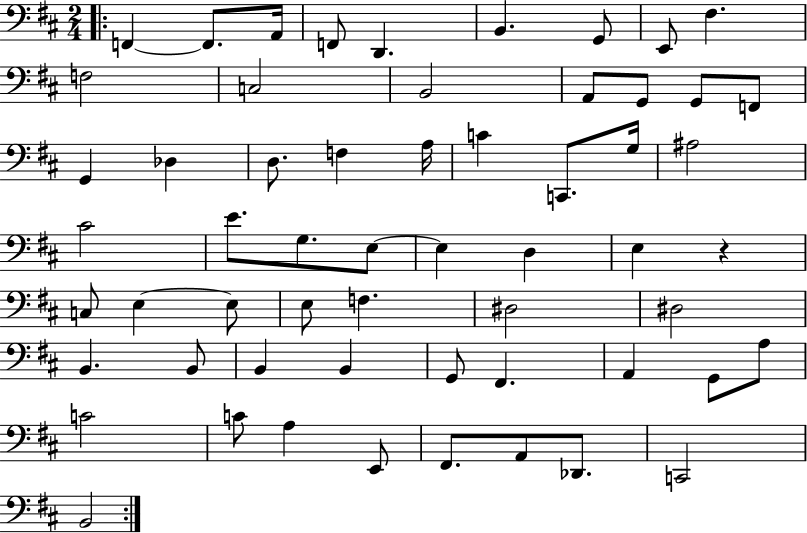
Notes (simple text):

F2/q F2/e. A2/s F2/e D2/q. B2/q. G2/e E2/e F#3/q. F3/h C3/h B2/h A2/e G2/e G2/e F2/e G2/q Db3/q D3/e. F3/q A3/s C4/q C2/e. G3/s A#3/h C#4/h E4/e. G3/e. E3/e E3/q D3/q E3/q R/q C3/e E3/q E3/e E3/e F3/q. D#3/h D#3/h B2/q. B2/e B2/q B2/q G2/e F#2/q. A2/q G2/e A3/e C4/h C4/e A3/q E2/e F#2/e. A2/e Db2/e. C2/h B2/h